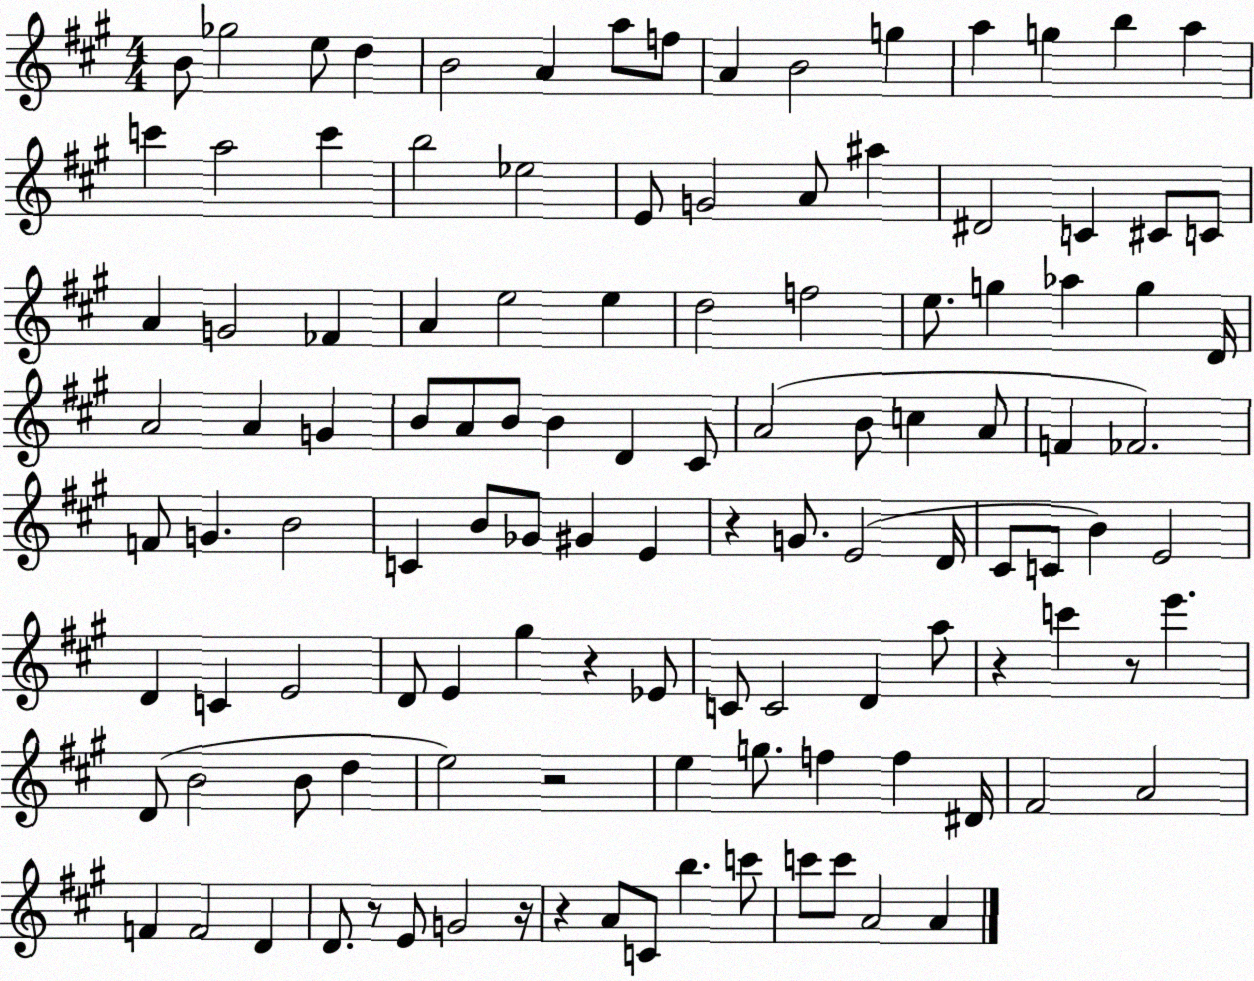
X:1
T:
M:4/4
L:1/8
K:A
B _g4 e d2 | B4 A2 a =f | A2 B4 =g2 | a2 =g2 b2 a2 |
=c'2 a4 =c'2 | b4 _e4 | E =G4 A ^a2 | ^D4 =C2 ^C =C |
A2 =G4 _F2 | A2 e4 e2 | d4 =f4 | e3/2 =g2 _a2 =g2 D/2 |
A4 A2 =G2 | B A B B2 D2 C | (A4 B =c2 A | =F2 _F6) |
=F =G3 B4 | =C2 B _G ^G2 E2 | z2 =G3/2 (E4 D/2 | C =C B2) E4 |
D2 =C2 E4 | D E2 g2 z2 _E | =C =C4 D2 a | z2 =c'2 z e'3 |
(D B4 B d2 | e4) z4 | e2 =g3/2 =f2 =f2 ^D/2 | F4 A4 |
=F2 =F4 D2 | D3/2 z E =G4 z/2 | z2 A =C b3 =c' | =c' =c' A4 A2 |]